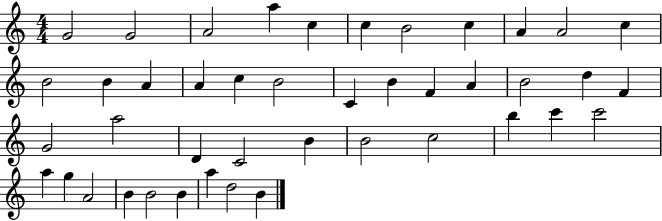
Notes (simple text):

G4/h G4/h A4/h A5/q C5/q C5/q B4/h C5/q A4/q A4/h C5/q B4/h B4/q A4/q A4/q C5/q B4/h C4/q B4/q F4/q A4/q B4/h D5/q F4/q G4/h A5/h D4/q C4/h B4/q B4/h C5/h B5/q C6/q C6/h A5/q G5/q A4/h B4/q B4/h B4/q A5/q D5/h B4/q